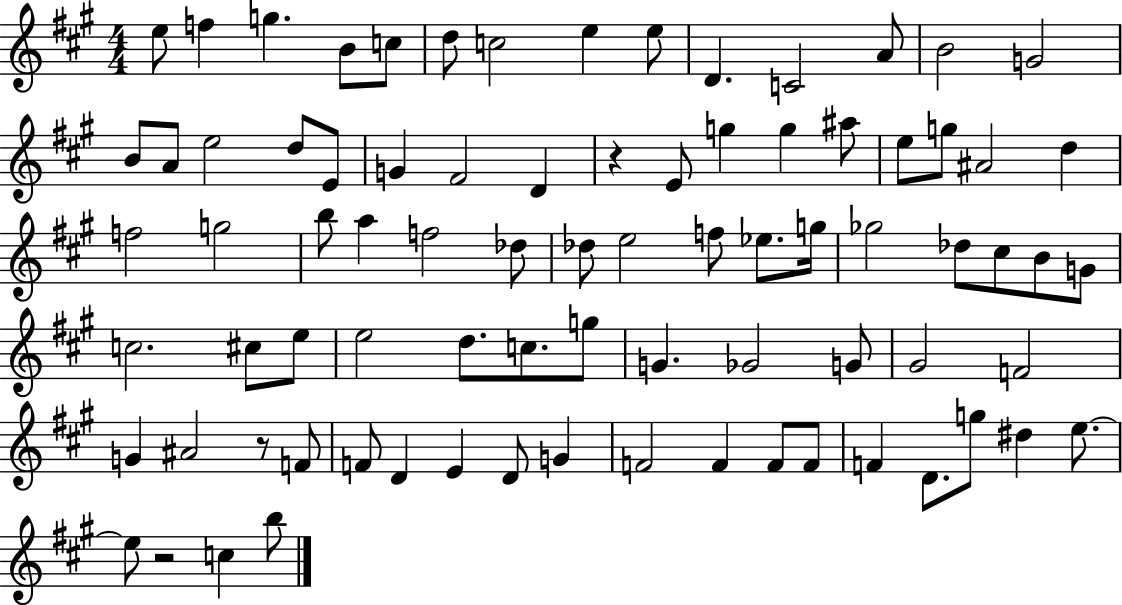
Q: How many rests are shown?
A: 3